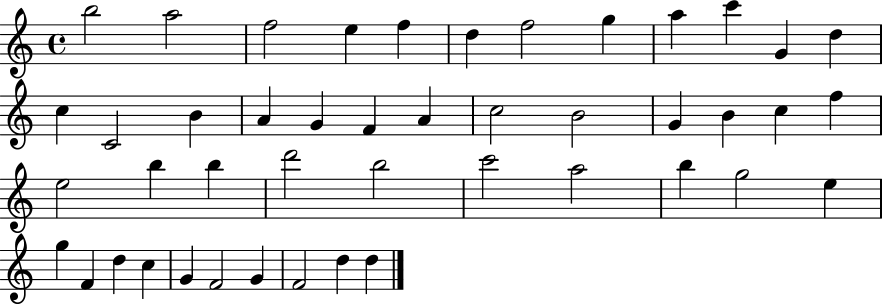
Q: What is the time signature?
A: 4/4